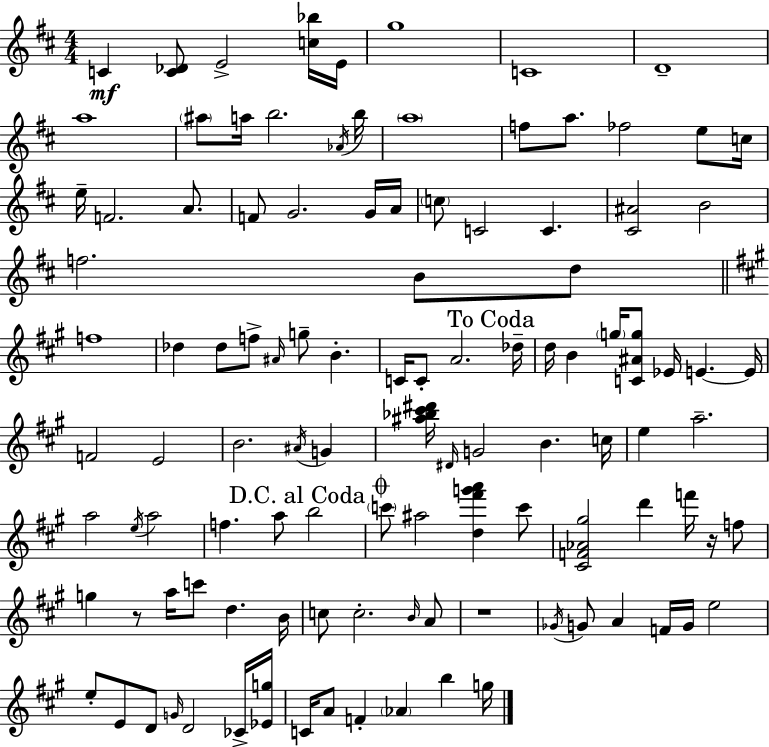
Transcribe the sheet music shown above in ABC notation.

X:1
T:
M:4/4
L:1/8
K:D
!mf!=C2 [=C_D] !accent!E4 [=c_b]/2 E/2 | g8 | =C8 | !tenuto!D8 |
a8 | ^a =a/2 b6 {/_A/2} b/2 | a8 | =f a3/2 _f4 e =c/2 |
!tenuto!e/2 =F6 A3/2 | =F G6 G/2 A/2 | =c =C4 =C3 | [C^A]4 B4 |
=f6 B d ||
K:A
=f8 | _d2 _d !accent!=f {^A/2} !tenuto!=g .B3 | =C/2 .=C A6 !tenuto!_d/2 "^To Coda"| d/2 B2 =g/2 [=C^A=g] _E/2 =E3- =E/2 |
=F4 E4 | B6 {/^A/2} =G2 | [^a_bc'^d']/2 {^D/2} =G4 =B3 =c/2 | e2 !tenuto!a6 |
a4 {/e/2} a4 | =f3 a b4 "^D.C. al Coda"| !coda!=c' ^a4 [df'=g'=a']2 =c' | [C=F_Ag]4 d'2 =f'/2 z/2 =f |
=g2 z a/2 =c' d3 B/2 | =c .=c6 {B/2} A | z8 | {/_G/2} =G A2 =F/2 =G/2 e4 |
.e E D {=G/2} D4 !accent!_C/2 [_E=g]/2 | =C/2 A .=F2 _A2 b2 =g/2 |]